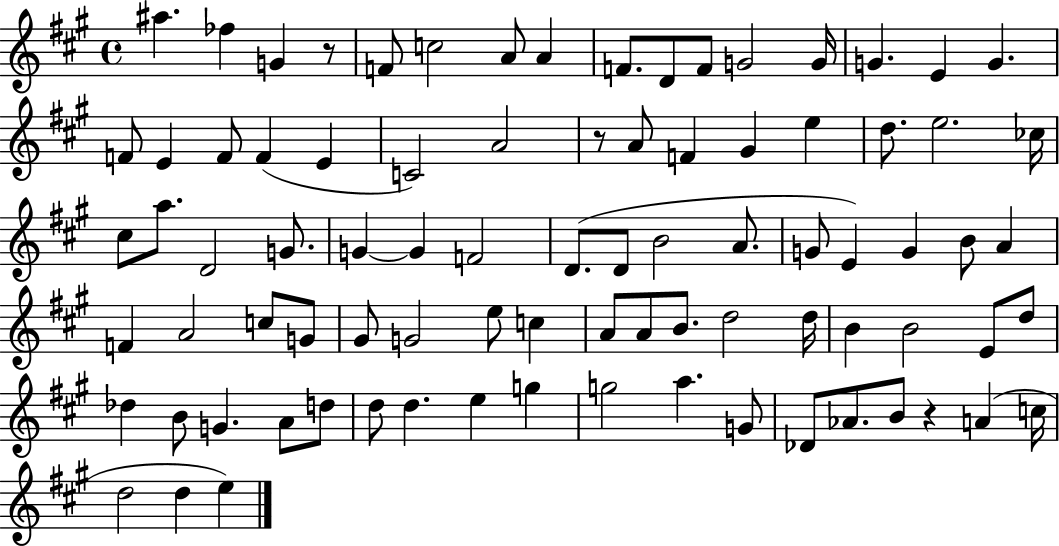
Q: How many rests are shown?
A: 3